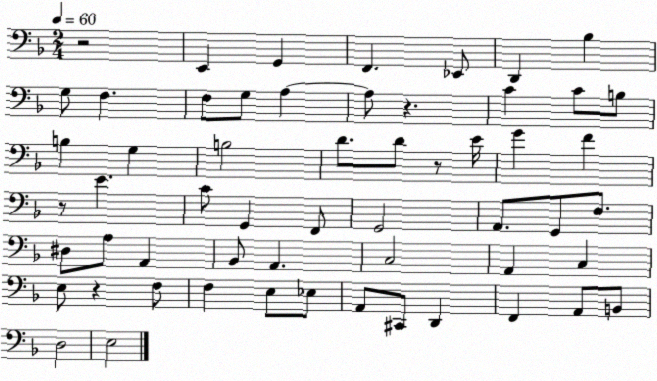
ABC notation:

X:1
T:
M:2/4
L:1/8
Q:1/4=60
K:F clef=bass
z4 | E,,2 G,,2 | F,,3 _E,, | D,,2 B,2 |
G, F,3 | F, G, A,2- | A, z3 | C2 C =B, |
=B,2 G,2 | =B,4 | D3/2 D z E/2 | G2 F2 |
z E3 | C G,,2 F,, | G,,4 | A,,3/2 G,, F,3/2 |
^D, A, A,,2 | B,, A,,3 | C,4 | A,,2 C,2 |
E, z2 F, | F,2 E, _E, | A,, ^C,, D,,2 | F,,2 A,, =B,, |
D,4 | E,4 |]